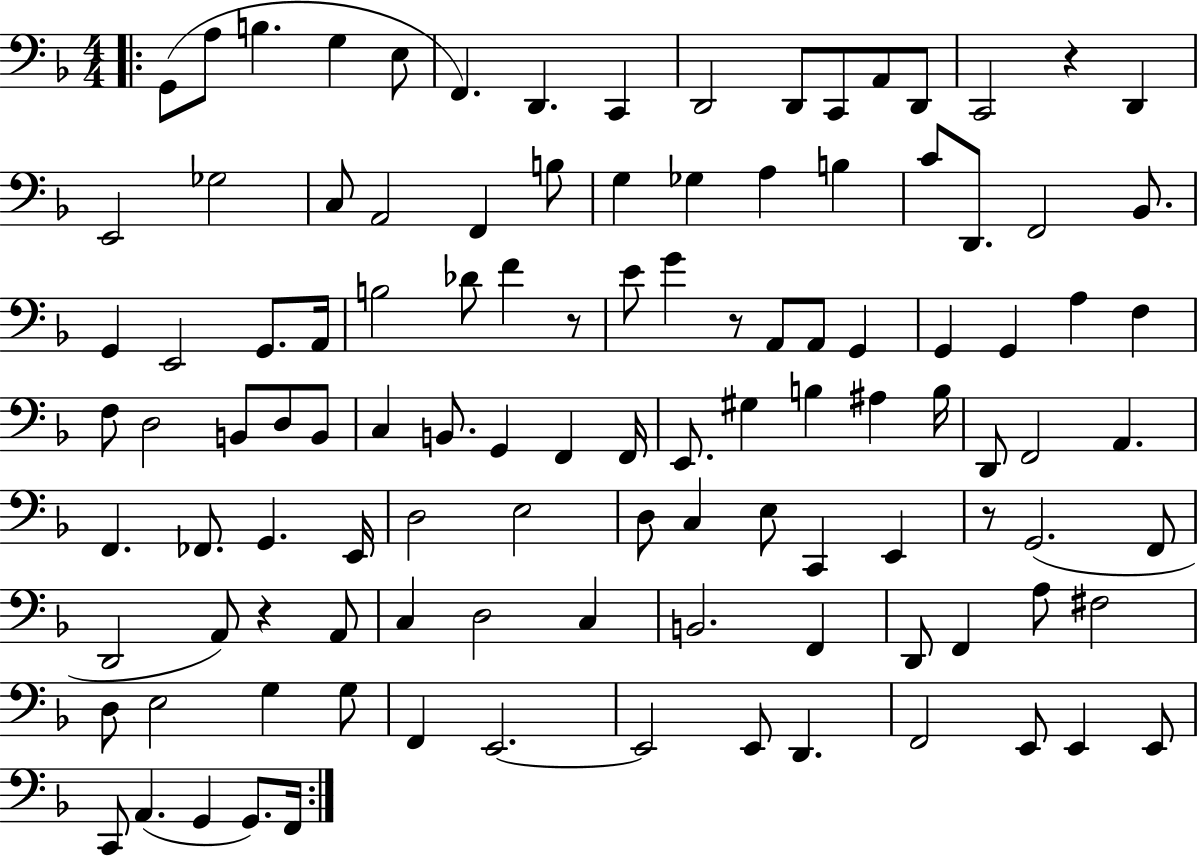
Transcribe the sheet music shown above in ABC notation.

X:1
T:
M:4/4
L:1/8
K:F clef=bass
|: (G,, A, =B,3 G,2 E, | F,,3) D,,3 C,,2 | D,,4 D,, C,, A,, D,, | C,,4 z2 D,,2 |
E,,4 _G,4 | C, A,,4 F,,2 =B, | G,2 _G,2 A,2 =B,2 | C D,,3/2 F,,4 B,,3/2 |
G,,2 E,,4 G,,3/2 A,,/2 | =B,4 _D F2 z | E G2 z A,, A,, G,,2 | G,,2 G,,2 A,2 F,2 |
F, D,4 =B,, D, =B,, | C,2 =B,,3/2 G,,2 F,,2 F,,/2 | E,,3/2 ^G,2 =B,2 ^A,2 =B,/2 | D,, F,,4 A,,3 |
F,,3 _F,,3/2 G,,3 E,,/2 | D,4 E,4 | D, C,2 E, C,,2 E,,2 | z (G,,6 F,, |
D,,4 A,,) z2 A,, | C,2 D,4 C,2 | =B,,6 F,,2 | D,, F,,2 A, ^F,4 |
D, E,4 G,2 G, | F,,2 E,,6- | E,,4 E,, D,,3 | F,,4 E,, E,,2 E,, |
C,, (A,,3 G,,2 G,,3/2) F,,/2 :|